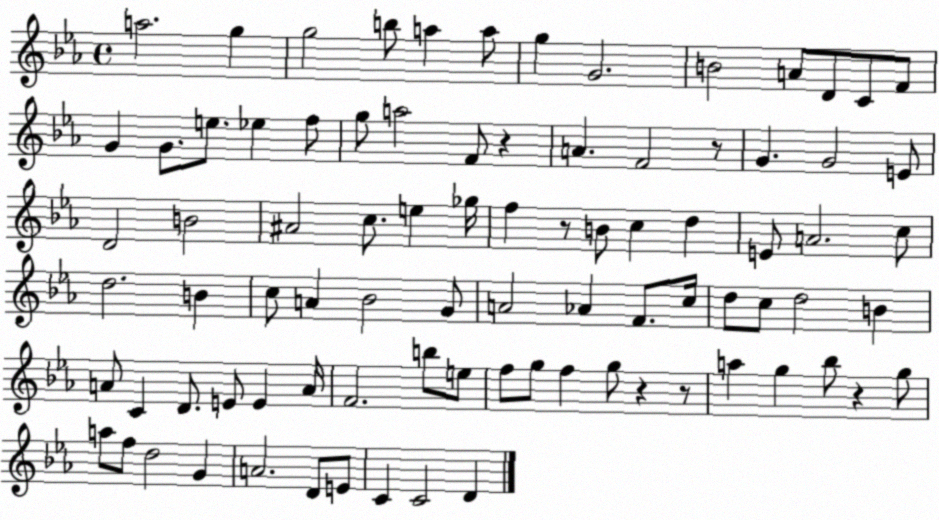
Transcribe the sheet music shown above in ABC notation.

X:1
T:
M:C
L:1/8
K:Eb
=a6 g2 | g4 =b =a2 =a | g2 G6 | =B4 =A D C F |
G2 G3/2 =e3/2 _e2 f | g =a4 F z2 | =A3 F4 z | G3 G4 =E |
D4 =B4 | ^A4 c3/2 =e2 _g/2 | f2 z =B c2 d2 | =E =A6 c |
d6 =B2 | c =A2 B4 G | =A4 _A2 F3/2 c/2 | d c d4 =B2 |
=A C2 D3/2 =E =E2 =A/2 | F6 =b =e | f g f2 g z2 z | =a2 g2 b z2 g |
=a f d4 G2 | =A6 D =E | C2 C4 D2 |]